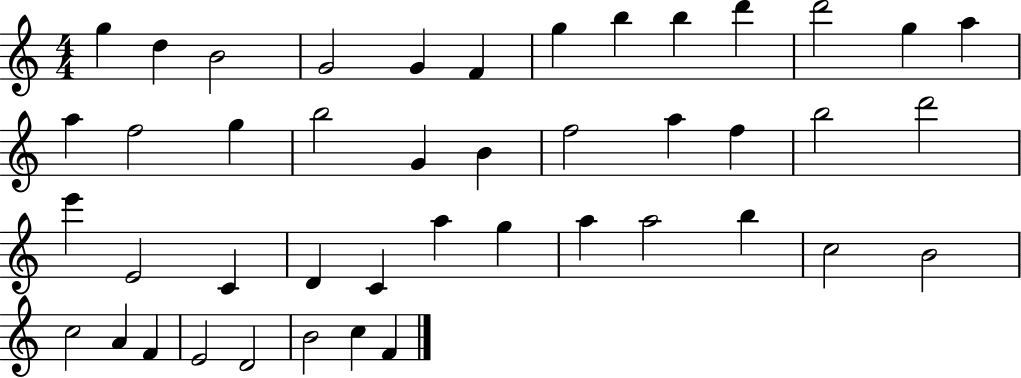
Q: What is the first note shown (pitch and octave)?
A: G5